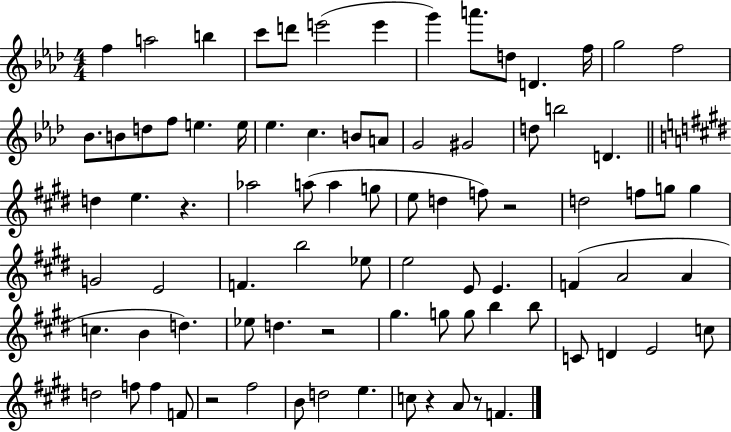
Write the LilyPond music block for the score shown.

{
  \clef treble
  \numericTimeSignature
  \time 4/4
  \key aes \major
  f''4 a''2 b''4 | c'''8 d'''8 e'''2( e'''4 | g'''4) a'''8. d''8 d'4. f''16 | g''2 f''2 | \break bes'8. b'8 d''8 f''8 e''4. e''16 | ees''4. c''4. b'8 a'8 | g'2 gis'2 | d''8 b''2 d'4. | \break \bar "||" \break \key e \major d''4 e''4. r4. | aes''2 a''8( a''4 g''8 | e''8 d''4 f''8) r2 | d''2 f''8 g''8 g''4 | \break g'2 e'2 | f'4. b''2 ees''8 | e''2 e'8 e'4. | f'4( a'2 a'4 | \break c''4. b'4 d''4.) | ees''8 d''4. r2 | gis''4. g''8 g''8 b''4 b''8 | c'8 d'4 e'2 c''8 | \break d''2 f''8 f''4 f'8 | r2 fis''2 | b'8 d''2 e''4. | c''8 r4 a'8 r8 f'4. | \break \bar "|."
}